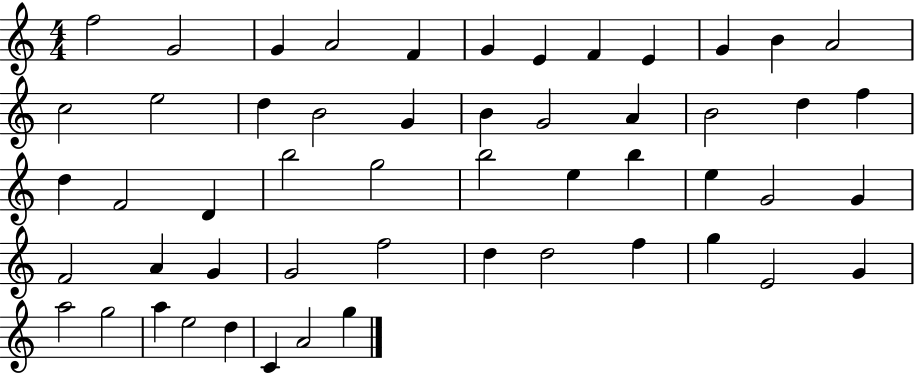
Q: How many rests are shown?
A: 0